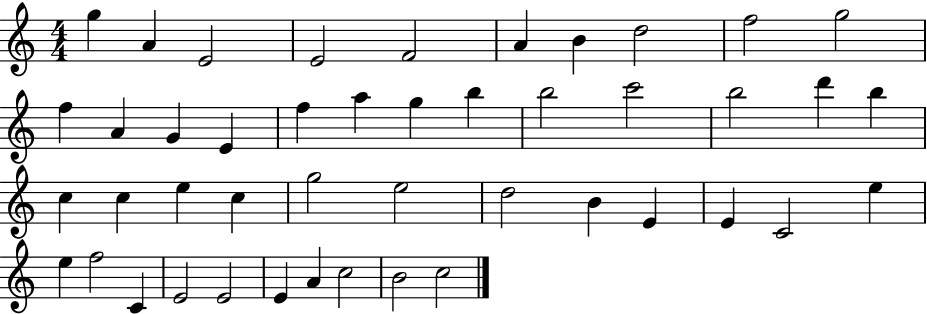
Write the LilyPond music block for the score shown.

{
  \clef treble
  \numericTimeSignature
  \time 4/4
  \key c \major
  g''4 a'4 e'2 | e'2 f'2 | a'4 b'4 d''2 | f''2 g''2 | \break f''4 a'4 g'4 e'4 | f''4 a''4 g''4 b''4 | b''2 c'''2 | b''2 d'''4 b''4 | \break c''4 c''4 e''4 c''4 | g''2 e''2 | d''2 b'4 e'4 | e'4 c'2 e''4 | \break e''4 f''2 c'4 | e'2 e'2 | e'4 a'4 c''2 | b'2 c''2 | \break \bar "|."
}